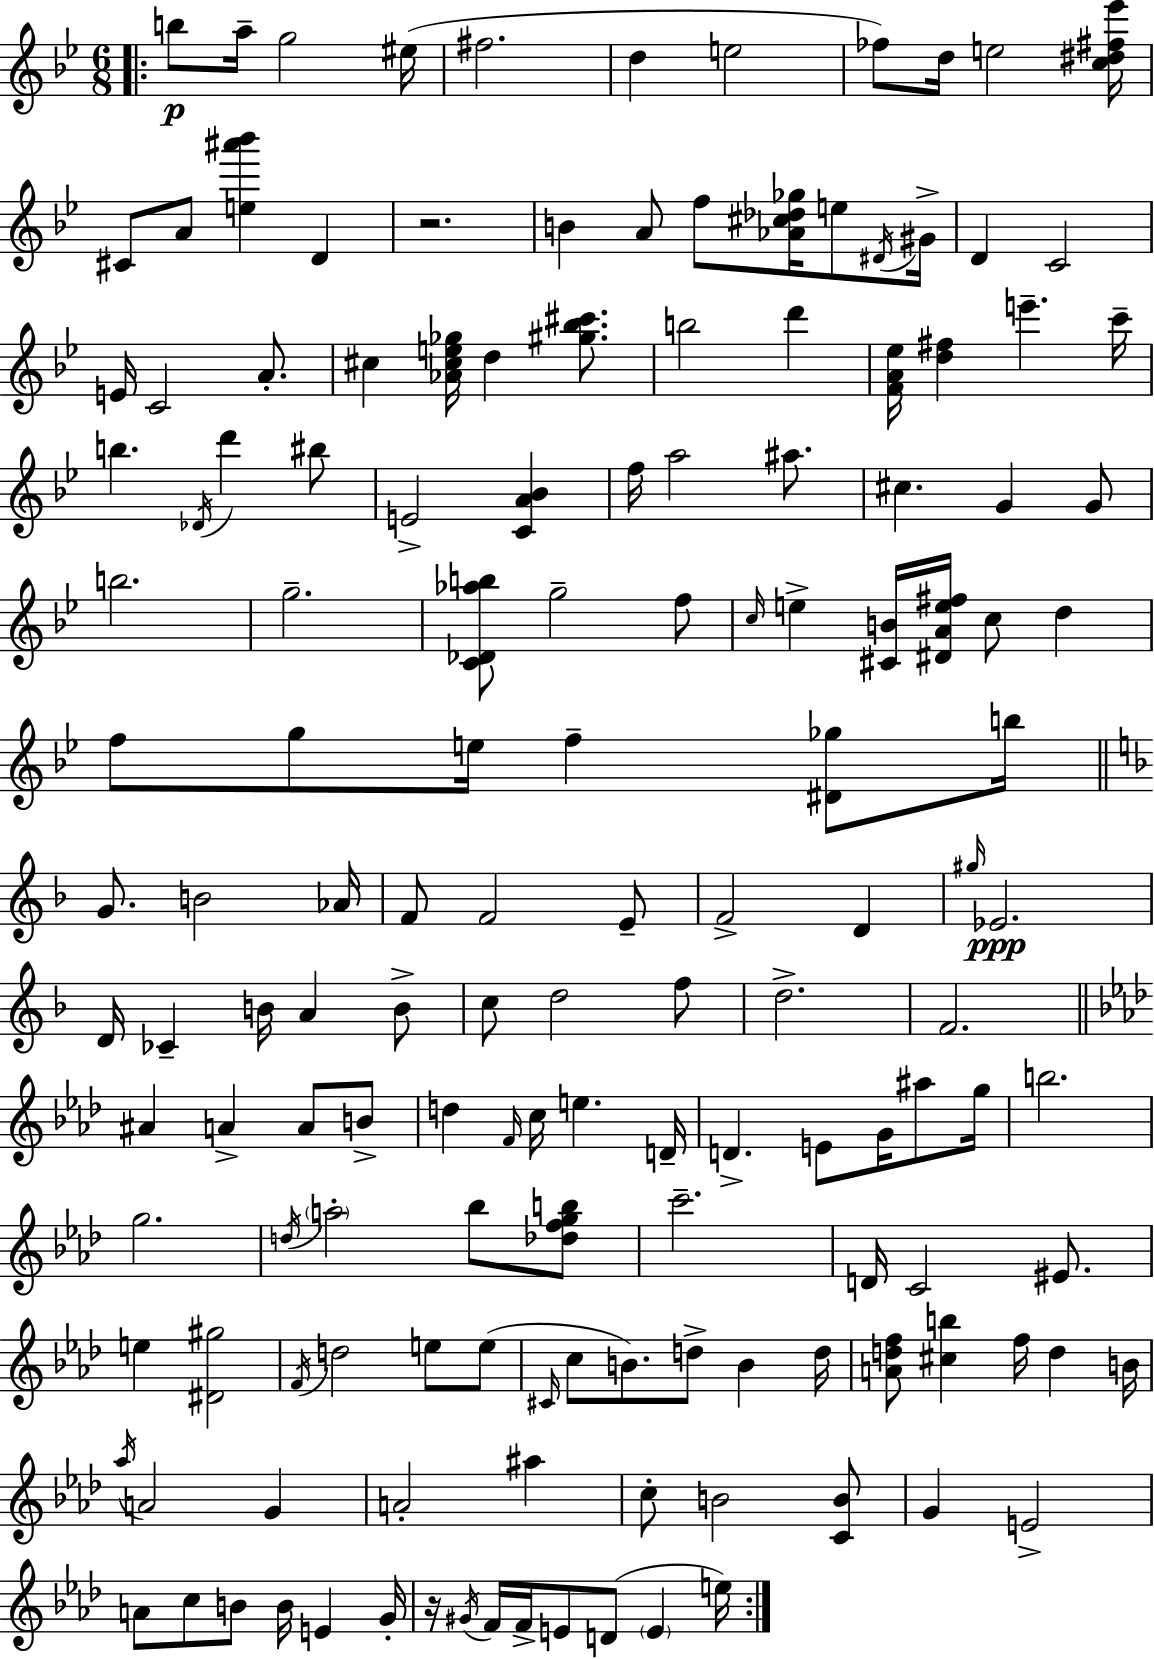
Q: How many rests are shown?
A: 2